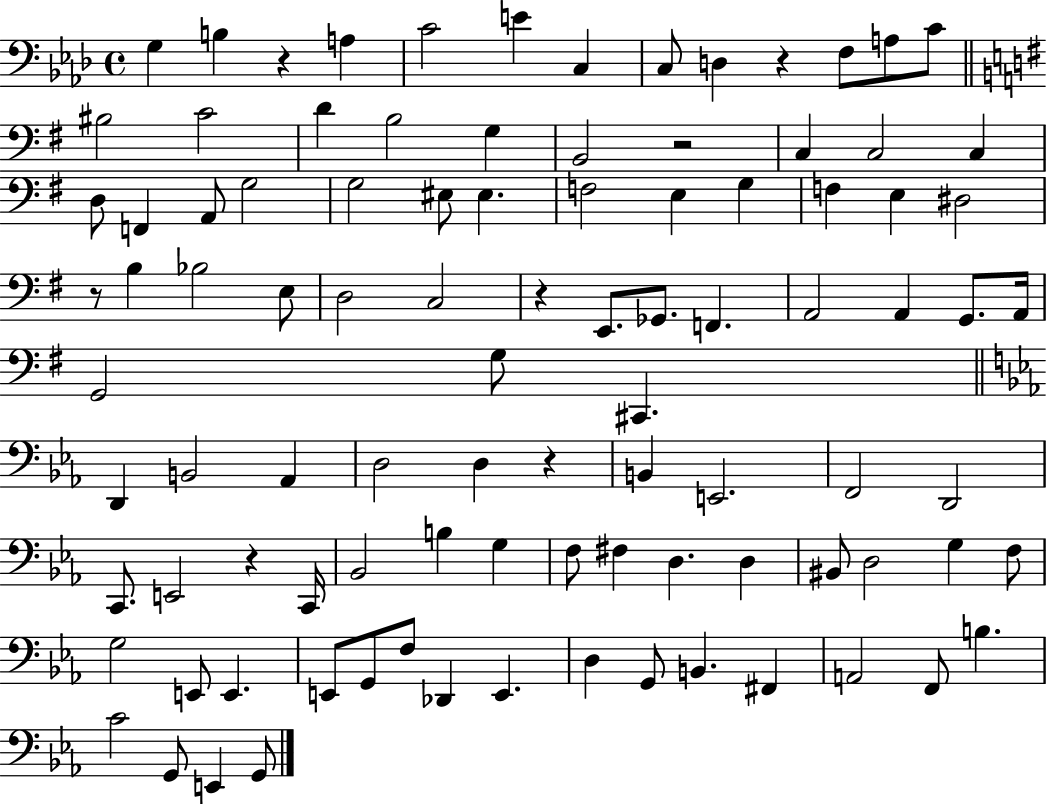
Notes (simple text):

G3/q B3/q R/q A3/q C4/h E4/q C3/q C3/e D3/q R/q F3/e A3/e C4/e B#3/h C4/h D4/q B3/h G3/q B2/h R/h C3/q C3/h C3/q D3/e F2/q A2/e G3/h G3/h E#3/e E#3/q. F3/h E3/q G3/q F3/q E3/q D#3/h R/e B3/q Bb3/h E3/e D3/h C3/h R/q E2/e. Gb2/e. F2/q. A2/h A2/q G2/e. A2/s G2/h G3/e C#2/q. D2/q B2/h Ab2/q D3/h D3/q R/q B2/q E2/h. F2/h D2/h C2/e. E2/h R/q C2/s Bb2/h B3/q G3/q F3/e F#3/q D3/q. D3/q B#2/e D3/h G3/q F3/e G3/h E2/e E2/q. E2/e G2/e F3/e Db2/q E2/q. D3/q G2/e B2/q. F#2/q A2/h F2/e B3/q. C4/h G2/e E2/q G2/e